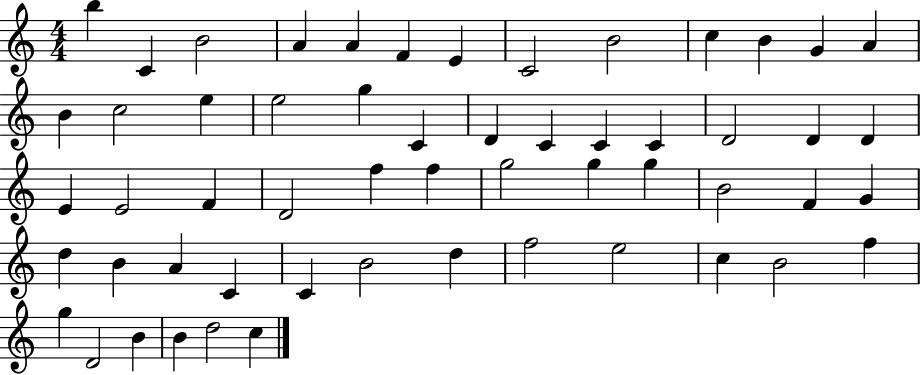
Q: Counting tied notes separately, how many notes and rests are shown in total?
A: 56